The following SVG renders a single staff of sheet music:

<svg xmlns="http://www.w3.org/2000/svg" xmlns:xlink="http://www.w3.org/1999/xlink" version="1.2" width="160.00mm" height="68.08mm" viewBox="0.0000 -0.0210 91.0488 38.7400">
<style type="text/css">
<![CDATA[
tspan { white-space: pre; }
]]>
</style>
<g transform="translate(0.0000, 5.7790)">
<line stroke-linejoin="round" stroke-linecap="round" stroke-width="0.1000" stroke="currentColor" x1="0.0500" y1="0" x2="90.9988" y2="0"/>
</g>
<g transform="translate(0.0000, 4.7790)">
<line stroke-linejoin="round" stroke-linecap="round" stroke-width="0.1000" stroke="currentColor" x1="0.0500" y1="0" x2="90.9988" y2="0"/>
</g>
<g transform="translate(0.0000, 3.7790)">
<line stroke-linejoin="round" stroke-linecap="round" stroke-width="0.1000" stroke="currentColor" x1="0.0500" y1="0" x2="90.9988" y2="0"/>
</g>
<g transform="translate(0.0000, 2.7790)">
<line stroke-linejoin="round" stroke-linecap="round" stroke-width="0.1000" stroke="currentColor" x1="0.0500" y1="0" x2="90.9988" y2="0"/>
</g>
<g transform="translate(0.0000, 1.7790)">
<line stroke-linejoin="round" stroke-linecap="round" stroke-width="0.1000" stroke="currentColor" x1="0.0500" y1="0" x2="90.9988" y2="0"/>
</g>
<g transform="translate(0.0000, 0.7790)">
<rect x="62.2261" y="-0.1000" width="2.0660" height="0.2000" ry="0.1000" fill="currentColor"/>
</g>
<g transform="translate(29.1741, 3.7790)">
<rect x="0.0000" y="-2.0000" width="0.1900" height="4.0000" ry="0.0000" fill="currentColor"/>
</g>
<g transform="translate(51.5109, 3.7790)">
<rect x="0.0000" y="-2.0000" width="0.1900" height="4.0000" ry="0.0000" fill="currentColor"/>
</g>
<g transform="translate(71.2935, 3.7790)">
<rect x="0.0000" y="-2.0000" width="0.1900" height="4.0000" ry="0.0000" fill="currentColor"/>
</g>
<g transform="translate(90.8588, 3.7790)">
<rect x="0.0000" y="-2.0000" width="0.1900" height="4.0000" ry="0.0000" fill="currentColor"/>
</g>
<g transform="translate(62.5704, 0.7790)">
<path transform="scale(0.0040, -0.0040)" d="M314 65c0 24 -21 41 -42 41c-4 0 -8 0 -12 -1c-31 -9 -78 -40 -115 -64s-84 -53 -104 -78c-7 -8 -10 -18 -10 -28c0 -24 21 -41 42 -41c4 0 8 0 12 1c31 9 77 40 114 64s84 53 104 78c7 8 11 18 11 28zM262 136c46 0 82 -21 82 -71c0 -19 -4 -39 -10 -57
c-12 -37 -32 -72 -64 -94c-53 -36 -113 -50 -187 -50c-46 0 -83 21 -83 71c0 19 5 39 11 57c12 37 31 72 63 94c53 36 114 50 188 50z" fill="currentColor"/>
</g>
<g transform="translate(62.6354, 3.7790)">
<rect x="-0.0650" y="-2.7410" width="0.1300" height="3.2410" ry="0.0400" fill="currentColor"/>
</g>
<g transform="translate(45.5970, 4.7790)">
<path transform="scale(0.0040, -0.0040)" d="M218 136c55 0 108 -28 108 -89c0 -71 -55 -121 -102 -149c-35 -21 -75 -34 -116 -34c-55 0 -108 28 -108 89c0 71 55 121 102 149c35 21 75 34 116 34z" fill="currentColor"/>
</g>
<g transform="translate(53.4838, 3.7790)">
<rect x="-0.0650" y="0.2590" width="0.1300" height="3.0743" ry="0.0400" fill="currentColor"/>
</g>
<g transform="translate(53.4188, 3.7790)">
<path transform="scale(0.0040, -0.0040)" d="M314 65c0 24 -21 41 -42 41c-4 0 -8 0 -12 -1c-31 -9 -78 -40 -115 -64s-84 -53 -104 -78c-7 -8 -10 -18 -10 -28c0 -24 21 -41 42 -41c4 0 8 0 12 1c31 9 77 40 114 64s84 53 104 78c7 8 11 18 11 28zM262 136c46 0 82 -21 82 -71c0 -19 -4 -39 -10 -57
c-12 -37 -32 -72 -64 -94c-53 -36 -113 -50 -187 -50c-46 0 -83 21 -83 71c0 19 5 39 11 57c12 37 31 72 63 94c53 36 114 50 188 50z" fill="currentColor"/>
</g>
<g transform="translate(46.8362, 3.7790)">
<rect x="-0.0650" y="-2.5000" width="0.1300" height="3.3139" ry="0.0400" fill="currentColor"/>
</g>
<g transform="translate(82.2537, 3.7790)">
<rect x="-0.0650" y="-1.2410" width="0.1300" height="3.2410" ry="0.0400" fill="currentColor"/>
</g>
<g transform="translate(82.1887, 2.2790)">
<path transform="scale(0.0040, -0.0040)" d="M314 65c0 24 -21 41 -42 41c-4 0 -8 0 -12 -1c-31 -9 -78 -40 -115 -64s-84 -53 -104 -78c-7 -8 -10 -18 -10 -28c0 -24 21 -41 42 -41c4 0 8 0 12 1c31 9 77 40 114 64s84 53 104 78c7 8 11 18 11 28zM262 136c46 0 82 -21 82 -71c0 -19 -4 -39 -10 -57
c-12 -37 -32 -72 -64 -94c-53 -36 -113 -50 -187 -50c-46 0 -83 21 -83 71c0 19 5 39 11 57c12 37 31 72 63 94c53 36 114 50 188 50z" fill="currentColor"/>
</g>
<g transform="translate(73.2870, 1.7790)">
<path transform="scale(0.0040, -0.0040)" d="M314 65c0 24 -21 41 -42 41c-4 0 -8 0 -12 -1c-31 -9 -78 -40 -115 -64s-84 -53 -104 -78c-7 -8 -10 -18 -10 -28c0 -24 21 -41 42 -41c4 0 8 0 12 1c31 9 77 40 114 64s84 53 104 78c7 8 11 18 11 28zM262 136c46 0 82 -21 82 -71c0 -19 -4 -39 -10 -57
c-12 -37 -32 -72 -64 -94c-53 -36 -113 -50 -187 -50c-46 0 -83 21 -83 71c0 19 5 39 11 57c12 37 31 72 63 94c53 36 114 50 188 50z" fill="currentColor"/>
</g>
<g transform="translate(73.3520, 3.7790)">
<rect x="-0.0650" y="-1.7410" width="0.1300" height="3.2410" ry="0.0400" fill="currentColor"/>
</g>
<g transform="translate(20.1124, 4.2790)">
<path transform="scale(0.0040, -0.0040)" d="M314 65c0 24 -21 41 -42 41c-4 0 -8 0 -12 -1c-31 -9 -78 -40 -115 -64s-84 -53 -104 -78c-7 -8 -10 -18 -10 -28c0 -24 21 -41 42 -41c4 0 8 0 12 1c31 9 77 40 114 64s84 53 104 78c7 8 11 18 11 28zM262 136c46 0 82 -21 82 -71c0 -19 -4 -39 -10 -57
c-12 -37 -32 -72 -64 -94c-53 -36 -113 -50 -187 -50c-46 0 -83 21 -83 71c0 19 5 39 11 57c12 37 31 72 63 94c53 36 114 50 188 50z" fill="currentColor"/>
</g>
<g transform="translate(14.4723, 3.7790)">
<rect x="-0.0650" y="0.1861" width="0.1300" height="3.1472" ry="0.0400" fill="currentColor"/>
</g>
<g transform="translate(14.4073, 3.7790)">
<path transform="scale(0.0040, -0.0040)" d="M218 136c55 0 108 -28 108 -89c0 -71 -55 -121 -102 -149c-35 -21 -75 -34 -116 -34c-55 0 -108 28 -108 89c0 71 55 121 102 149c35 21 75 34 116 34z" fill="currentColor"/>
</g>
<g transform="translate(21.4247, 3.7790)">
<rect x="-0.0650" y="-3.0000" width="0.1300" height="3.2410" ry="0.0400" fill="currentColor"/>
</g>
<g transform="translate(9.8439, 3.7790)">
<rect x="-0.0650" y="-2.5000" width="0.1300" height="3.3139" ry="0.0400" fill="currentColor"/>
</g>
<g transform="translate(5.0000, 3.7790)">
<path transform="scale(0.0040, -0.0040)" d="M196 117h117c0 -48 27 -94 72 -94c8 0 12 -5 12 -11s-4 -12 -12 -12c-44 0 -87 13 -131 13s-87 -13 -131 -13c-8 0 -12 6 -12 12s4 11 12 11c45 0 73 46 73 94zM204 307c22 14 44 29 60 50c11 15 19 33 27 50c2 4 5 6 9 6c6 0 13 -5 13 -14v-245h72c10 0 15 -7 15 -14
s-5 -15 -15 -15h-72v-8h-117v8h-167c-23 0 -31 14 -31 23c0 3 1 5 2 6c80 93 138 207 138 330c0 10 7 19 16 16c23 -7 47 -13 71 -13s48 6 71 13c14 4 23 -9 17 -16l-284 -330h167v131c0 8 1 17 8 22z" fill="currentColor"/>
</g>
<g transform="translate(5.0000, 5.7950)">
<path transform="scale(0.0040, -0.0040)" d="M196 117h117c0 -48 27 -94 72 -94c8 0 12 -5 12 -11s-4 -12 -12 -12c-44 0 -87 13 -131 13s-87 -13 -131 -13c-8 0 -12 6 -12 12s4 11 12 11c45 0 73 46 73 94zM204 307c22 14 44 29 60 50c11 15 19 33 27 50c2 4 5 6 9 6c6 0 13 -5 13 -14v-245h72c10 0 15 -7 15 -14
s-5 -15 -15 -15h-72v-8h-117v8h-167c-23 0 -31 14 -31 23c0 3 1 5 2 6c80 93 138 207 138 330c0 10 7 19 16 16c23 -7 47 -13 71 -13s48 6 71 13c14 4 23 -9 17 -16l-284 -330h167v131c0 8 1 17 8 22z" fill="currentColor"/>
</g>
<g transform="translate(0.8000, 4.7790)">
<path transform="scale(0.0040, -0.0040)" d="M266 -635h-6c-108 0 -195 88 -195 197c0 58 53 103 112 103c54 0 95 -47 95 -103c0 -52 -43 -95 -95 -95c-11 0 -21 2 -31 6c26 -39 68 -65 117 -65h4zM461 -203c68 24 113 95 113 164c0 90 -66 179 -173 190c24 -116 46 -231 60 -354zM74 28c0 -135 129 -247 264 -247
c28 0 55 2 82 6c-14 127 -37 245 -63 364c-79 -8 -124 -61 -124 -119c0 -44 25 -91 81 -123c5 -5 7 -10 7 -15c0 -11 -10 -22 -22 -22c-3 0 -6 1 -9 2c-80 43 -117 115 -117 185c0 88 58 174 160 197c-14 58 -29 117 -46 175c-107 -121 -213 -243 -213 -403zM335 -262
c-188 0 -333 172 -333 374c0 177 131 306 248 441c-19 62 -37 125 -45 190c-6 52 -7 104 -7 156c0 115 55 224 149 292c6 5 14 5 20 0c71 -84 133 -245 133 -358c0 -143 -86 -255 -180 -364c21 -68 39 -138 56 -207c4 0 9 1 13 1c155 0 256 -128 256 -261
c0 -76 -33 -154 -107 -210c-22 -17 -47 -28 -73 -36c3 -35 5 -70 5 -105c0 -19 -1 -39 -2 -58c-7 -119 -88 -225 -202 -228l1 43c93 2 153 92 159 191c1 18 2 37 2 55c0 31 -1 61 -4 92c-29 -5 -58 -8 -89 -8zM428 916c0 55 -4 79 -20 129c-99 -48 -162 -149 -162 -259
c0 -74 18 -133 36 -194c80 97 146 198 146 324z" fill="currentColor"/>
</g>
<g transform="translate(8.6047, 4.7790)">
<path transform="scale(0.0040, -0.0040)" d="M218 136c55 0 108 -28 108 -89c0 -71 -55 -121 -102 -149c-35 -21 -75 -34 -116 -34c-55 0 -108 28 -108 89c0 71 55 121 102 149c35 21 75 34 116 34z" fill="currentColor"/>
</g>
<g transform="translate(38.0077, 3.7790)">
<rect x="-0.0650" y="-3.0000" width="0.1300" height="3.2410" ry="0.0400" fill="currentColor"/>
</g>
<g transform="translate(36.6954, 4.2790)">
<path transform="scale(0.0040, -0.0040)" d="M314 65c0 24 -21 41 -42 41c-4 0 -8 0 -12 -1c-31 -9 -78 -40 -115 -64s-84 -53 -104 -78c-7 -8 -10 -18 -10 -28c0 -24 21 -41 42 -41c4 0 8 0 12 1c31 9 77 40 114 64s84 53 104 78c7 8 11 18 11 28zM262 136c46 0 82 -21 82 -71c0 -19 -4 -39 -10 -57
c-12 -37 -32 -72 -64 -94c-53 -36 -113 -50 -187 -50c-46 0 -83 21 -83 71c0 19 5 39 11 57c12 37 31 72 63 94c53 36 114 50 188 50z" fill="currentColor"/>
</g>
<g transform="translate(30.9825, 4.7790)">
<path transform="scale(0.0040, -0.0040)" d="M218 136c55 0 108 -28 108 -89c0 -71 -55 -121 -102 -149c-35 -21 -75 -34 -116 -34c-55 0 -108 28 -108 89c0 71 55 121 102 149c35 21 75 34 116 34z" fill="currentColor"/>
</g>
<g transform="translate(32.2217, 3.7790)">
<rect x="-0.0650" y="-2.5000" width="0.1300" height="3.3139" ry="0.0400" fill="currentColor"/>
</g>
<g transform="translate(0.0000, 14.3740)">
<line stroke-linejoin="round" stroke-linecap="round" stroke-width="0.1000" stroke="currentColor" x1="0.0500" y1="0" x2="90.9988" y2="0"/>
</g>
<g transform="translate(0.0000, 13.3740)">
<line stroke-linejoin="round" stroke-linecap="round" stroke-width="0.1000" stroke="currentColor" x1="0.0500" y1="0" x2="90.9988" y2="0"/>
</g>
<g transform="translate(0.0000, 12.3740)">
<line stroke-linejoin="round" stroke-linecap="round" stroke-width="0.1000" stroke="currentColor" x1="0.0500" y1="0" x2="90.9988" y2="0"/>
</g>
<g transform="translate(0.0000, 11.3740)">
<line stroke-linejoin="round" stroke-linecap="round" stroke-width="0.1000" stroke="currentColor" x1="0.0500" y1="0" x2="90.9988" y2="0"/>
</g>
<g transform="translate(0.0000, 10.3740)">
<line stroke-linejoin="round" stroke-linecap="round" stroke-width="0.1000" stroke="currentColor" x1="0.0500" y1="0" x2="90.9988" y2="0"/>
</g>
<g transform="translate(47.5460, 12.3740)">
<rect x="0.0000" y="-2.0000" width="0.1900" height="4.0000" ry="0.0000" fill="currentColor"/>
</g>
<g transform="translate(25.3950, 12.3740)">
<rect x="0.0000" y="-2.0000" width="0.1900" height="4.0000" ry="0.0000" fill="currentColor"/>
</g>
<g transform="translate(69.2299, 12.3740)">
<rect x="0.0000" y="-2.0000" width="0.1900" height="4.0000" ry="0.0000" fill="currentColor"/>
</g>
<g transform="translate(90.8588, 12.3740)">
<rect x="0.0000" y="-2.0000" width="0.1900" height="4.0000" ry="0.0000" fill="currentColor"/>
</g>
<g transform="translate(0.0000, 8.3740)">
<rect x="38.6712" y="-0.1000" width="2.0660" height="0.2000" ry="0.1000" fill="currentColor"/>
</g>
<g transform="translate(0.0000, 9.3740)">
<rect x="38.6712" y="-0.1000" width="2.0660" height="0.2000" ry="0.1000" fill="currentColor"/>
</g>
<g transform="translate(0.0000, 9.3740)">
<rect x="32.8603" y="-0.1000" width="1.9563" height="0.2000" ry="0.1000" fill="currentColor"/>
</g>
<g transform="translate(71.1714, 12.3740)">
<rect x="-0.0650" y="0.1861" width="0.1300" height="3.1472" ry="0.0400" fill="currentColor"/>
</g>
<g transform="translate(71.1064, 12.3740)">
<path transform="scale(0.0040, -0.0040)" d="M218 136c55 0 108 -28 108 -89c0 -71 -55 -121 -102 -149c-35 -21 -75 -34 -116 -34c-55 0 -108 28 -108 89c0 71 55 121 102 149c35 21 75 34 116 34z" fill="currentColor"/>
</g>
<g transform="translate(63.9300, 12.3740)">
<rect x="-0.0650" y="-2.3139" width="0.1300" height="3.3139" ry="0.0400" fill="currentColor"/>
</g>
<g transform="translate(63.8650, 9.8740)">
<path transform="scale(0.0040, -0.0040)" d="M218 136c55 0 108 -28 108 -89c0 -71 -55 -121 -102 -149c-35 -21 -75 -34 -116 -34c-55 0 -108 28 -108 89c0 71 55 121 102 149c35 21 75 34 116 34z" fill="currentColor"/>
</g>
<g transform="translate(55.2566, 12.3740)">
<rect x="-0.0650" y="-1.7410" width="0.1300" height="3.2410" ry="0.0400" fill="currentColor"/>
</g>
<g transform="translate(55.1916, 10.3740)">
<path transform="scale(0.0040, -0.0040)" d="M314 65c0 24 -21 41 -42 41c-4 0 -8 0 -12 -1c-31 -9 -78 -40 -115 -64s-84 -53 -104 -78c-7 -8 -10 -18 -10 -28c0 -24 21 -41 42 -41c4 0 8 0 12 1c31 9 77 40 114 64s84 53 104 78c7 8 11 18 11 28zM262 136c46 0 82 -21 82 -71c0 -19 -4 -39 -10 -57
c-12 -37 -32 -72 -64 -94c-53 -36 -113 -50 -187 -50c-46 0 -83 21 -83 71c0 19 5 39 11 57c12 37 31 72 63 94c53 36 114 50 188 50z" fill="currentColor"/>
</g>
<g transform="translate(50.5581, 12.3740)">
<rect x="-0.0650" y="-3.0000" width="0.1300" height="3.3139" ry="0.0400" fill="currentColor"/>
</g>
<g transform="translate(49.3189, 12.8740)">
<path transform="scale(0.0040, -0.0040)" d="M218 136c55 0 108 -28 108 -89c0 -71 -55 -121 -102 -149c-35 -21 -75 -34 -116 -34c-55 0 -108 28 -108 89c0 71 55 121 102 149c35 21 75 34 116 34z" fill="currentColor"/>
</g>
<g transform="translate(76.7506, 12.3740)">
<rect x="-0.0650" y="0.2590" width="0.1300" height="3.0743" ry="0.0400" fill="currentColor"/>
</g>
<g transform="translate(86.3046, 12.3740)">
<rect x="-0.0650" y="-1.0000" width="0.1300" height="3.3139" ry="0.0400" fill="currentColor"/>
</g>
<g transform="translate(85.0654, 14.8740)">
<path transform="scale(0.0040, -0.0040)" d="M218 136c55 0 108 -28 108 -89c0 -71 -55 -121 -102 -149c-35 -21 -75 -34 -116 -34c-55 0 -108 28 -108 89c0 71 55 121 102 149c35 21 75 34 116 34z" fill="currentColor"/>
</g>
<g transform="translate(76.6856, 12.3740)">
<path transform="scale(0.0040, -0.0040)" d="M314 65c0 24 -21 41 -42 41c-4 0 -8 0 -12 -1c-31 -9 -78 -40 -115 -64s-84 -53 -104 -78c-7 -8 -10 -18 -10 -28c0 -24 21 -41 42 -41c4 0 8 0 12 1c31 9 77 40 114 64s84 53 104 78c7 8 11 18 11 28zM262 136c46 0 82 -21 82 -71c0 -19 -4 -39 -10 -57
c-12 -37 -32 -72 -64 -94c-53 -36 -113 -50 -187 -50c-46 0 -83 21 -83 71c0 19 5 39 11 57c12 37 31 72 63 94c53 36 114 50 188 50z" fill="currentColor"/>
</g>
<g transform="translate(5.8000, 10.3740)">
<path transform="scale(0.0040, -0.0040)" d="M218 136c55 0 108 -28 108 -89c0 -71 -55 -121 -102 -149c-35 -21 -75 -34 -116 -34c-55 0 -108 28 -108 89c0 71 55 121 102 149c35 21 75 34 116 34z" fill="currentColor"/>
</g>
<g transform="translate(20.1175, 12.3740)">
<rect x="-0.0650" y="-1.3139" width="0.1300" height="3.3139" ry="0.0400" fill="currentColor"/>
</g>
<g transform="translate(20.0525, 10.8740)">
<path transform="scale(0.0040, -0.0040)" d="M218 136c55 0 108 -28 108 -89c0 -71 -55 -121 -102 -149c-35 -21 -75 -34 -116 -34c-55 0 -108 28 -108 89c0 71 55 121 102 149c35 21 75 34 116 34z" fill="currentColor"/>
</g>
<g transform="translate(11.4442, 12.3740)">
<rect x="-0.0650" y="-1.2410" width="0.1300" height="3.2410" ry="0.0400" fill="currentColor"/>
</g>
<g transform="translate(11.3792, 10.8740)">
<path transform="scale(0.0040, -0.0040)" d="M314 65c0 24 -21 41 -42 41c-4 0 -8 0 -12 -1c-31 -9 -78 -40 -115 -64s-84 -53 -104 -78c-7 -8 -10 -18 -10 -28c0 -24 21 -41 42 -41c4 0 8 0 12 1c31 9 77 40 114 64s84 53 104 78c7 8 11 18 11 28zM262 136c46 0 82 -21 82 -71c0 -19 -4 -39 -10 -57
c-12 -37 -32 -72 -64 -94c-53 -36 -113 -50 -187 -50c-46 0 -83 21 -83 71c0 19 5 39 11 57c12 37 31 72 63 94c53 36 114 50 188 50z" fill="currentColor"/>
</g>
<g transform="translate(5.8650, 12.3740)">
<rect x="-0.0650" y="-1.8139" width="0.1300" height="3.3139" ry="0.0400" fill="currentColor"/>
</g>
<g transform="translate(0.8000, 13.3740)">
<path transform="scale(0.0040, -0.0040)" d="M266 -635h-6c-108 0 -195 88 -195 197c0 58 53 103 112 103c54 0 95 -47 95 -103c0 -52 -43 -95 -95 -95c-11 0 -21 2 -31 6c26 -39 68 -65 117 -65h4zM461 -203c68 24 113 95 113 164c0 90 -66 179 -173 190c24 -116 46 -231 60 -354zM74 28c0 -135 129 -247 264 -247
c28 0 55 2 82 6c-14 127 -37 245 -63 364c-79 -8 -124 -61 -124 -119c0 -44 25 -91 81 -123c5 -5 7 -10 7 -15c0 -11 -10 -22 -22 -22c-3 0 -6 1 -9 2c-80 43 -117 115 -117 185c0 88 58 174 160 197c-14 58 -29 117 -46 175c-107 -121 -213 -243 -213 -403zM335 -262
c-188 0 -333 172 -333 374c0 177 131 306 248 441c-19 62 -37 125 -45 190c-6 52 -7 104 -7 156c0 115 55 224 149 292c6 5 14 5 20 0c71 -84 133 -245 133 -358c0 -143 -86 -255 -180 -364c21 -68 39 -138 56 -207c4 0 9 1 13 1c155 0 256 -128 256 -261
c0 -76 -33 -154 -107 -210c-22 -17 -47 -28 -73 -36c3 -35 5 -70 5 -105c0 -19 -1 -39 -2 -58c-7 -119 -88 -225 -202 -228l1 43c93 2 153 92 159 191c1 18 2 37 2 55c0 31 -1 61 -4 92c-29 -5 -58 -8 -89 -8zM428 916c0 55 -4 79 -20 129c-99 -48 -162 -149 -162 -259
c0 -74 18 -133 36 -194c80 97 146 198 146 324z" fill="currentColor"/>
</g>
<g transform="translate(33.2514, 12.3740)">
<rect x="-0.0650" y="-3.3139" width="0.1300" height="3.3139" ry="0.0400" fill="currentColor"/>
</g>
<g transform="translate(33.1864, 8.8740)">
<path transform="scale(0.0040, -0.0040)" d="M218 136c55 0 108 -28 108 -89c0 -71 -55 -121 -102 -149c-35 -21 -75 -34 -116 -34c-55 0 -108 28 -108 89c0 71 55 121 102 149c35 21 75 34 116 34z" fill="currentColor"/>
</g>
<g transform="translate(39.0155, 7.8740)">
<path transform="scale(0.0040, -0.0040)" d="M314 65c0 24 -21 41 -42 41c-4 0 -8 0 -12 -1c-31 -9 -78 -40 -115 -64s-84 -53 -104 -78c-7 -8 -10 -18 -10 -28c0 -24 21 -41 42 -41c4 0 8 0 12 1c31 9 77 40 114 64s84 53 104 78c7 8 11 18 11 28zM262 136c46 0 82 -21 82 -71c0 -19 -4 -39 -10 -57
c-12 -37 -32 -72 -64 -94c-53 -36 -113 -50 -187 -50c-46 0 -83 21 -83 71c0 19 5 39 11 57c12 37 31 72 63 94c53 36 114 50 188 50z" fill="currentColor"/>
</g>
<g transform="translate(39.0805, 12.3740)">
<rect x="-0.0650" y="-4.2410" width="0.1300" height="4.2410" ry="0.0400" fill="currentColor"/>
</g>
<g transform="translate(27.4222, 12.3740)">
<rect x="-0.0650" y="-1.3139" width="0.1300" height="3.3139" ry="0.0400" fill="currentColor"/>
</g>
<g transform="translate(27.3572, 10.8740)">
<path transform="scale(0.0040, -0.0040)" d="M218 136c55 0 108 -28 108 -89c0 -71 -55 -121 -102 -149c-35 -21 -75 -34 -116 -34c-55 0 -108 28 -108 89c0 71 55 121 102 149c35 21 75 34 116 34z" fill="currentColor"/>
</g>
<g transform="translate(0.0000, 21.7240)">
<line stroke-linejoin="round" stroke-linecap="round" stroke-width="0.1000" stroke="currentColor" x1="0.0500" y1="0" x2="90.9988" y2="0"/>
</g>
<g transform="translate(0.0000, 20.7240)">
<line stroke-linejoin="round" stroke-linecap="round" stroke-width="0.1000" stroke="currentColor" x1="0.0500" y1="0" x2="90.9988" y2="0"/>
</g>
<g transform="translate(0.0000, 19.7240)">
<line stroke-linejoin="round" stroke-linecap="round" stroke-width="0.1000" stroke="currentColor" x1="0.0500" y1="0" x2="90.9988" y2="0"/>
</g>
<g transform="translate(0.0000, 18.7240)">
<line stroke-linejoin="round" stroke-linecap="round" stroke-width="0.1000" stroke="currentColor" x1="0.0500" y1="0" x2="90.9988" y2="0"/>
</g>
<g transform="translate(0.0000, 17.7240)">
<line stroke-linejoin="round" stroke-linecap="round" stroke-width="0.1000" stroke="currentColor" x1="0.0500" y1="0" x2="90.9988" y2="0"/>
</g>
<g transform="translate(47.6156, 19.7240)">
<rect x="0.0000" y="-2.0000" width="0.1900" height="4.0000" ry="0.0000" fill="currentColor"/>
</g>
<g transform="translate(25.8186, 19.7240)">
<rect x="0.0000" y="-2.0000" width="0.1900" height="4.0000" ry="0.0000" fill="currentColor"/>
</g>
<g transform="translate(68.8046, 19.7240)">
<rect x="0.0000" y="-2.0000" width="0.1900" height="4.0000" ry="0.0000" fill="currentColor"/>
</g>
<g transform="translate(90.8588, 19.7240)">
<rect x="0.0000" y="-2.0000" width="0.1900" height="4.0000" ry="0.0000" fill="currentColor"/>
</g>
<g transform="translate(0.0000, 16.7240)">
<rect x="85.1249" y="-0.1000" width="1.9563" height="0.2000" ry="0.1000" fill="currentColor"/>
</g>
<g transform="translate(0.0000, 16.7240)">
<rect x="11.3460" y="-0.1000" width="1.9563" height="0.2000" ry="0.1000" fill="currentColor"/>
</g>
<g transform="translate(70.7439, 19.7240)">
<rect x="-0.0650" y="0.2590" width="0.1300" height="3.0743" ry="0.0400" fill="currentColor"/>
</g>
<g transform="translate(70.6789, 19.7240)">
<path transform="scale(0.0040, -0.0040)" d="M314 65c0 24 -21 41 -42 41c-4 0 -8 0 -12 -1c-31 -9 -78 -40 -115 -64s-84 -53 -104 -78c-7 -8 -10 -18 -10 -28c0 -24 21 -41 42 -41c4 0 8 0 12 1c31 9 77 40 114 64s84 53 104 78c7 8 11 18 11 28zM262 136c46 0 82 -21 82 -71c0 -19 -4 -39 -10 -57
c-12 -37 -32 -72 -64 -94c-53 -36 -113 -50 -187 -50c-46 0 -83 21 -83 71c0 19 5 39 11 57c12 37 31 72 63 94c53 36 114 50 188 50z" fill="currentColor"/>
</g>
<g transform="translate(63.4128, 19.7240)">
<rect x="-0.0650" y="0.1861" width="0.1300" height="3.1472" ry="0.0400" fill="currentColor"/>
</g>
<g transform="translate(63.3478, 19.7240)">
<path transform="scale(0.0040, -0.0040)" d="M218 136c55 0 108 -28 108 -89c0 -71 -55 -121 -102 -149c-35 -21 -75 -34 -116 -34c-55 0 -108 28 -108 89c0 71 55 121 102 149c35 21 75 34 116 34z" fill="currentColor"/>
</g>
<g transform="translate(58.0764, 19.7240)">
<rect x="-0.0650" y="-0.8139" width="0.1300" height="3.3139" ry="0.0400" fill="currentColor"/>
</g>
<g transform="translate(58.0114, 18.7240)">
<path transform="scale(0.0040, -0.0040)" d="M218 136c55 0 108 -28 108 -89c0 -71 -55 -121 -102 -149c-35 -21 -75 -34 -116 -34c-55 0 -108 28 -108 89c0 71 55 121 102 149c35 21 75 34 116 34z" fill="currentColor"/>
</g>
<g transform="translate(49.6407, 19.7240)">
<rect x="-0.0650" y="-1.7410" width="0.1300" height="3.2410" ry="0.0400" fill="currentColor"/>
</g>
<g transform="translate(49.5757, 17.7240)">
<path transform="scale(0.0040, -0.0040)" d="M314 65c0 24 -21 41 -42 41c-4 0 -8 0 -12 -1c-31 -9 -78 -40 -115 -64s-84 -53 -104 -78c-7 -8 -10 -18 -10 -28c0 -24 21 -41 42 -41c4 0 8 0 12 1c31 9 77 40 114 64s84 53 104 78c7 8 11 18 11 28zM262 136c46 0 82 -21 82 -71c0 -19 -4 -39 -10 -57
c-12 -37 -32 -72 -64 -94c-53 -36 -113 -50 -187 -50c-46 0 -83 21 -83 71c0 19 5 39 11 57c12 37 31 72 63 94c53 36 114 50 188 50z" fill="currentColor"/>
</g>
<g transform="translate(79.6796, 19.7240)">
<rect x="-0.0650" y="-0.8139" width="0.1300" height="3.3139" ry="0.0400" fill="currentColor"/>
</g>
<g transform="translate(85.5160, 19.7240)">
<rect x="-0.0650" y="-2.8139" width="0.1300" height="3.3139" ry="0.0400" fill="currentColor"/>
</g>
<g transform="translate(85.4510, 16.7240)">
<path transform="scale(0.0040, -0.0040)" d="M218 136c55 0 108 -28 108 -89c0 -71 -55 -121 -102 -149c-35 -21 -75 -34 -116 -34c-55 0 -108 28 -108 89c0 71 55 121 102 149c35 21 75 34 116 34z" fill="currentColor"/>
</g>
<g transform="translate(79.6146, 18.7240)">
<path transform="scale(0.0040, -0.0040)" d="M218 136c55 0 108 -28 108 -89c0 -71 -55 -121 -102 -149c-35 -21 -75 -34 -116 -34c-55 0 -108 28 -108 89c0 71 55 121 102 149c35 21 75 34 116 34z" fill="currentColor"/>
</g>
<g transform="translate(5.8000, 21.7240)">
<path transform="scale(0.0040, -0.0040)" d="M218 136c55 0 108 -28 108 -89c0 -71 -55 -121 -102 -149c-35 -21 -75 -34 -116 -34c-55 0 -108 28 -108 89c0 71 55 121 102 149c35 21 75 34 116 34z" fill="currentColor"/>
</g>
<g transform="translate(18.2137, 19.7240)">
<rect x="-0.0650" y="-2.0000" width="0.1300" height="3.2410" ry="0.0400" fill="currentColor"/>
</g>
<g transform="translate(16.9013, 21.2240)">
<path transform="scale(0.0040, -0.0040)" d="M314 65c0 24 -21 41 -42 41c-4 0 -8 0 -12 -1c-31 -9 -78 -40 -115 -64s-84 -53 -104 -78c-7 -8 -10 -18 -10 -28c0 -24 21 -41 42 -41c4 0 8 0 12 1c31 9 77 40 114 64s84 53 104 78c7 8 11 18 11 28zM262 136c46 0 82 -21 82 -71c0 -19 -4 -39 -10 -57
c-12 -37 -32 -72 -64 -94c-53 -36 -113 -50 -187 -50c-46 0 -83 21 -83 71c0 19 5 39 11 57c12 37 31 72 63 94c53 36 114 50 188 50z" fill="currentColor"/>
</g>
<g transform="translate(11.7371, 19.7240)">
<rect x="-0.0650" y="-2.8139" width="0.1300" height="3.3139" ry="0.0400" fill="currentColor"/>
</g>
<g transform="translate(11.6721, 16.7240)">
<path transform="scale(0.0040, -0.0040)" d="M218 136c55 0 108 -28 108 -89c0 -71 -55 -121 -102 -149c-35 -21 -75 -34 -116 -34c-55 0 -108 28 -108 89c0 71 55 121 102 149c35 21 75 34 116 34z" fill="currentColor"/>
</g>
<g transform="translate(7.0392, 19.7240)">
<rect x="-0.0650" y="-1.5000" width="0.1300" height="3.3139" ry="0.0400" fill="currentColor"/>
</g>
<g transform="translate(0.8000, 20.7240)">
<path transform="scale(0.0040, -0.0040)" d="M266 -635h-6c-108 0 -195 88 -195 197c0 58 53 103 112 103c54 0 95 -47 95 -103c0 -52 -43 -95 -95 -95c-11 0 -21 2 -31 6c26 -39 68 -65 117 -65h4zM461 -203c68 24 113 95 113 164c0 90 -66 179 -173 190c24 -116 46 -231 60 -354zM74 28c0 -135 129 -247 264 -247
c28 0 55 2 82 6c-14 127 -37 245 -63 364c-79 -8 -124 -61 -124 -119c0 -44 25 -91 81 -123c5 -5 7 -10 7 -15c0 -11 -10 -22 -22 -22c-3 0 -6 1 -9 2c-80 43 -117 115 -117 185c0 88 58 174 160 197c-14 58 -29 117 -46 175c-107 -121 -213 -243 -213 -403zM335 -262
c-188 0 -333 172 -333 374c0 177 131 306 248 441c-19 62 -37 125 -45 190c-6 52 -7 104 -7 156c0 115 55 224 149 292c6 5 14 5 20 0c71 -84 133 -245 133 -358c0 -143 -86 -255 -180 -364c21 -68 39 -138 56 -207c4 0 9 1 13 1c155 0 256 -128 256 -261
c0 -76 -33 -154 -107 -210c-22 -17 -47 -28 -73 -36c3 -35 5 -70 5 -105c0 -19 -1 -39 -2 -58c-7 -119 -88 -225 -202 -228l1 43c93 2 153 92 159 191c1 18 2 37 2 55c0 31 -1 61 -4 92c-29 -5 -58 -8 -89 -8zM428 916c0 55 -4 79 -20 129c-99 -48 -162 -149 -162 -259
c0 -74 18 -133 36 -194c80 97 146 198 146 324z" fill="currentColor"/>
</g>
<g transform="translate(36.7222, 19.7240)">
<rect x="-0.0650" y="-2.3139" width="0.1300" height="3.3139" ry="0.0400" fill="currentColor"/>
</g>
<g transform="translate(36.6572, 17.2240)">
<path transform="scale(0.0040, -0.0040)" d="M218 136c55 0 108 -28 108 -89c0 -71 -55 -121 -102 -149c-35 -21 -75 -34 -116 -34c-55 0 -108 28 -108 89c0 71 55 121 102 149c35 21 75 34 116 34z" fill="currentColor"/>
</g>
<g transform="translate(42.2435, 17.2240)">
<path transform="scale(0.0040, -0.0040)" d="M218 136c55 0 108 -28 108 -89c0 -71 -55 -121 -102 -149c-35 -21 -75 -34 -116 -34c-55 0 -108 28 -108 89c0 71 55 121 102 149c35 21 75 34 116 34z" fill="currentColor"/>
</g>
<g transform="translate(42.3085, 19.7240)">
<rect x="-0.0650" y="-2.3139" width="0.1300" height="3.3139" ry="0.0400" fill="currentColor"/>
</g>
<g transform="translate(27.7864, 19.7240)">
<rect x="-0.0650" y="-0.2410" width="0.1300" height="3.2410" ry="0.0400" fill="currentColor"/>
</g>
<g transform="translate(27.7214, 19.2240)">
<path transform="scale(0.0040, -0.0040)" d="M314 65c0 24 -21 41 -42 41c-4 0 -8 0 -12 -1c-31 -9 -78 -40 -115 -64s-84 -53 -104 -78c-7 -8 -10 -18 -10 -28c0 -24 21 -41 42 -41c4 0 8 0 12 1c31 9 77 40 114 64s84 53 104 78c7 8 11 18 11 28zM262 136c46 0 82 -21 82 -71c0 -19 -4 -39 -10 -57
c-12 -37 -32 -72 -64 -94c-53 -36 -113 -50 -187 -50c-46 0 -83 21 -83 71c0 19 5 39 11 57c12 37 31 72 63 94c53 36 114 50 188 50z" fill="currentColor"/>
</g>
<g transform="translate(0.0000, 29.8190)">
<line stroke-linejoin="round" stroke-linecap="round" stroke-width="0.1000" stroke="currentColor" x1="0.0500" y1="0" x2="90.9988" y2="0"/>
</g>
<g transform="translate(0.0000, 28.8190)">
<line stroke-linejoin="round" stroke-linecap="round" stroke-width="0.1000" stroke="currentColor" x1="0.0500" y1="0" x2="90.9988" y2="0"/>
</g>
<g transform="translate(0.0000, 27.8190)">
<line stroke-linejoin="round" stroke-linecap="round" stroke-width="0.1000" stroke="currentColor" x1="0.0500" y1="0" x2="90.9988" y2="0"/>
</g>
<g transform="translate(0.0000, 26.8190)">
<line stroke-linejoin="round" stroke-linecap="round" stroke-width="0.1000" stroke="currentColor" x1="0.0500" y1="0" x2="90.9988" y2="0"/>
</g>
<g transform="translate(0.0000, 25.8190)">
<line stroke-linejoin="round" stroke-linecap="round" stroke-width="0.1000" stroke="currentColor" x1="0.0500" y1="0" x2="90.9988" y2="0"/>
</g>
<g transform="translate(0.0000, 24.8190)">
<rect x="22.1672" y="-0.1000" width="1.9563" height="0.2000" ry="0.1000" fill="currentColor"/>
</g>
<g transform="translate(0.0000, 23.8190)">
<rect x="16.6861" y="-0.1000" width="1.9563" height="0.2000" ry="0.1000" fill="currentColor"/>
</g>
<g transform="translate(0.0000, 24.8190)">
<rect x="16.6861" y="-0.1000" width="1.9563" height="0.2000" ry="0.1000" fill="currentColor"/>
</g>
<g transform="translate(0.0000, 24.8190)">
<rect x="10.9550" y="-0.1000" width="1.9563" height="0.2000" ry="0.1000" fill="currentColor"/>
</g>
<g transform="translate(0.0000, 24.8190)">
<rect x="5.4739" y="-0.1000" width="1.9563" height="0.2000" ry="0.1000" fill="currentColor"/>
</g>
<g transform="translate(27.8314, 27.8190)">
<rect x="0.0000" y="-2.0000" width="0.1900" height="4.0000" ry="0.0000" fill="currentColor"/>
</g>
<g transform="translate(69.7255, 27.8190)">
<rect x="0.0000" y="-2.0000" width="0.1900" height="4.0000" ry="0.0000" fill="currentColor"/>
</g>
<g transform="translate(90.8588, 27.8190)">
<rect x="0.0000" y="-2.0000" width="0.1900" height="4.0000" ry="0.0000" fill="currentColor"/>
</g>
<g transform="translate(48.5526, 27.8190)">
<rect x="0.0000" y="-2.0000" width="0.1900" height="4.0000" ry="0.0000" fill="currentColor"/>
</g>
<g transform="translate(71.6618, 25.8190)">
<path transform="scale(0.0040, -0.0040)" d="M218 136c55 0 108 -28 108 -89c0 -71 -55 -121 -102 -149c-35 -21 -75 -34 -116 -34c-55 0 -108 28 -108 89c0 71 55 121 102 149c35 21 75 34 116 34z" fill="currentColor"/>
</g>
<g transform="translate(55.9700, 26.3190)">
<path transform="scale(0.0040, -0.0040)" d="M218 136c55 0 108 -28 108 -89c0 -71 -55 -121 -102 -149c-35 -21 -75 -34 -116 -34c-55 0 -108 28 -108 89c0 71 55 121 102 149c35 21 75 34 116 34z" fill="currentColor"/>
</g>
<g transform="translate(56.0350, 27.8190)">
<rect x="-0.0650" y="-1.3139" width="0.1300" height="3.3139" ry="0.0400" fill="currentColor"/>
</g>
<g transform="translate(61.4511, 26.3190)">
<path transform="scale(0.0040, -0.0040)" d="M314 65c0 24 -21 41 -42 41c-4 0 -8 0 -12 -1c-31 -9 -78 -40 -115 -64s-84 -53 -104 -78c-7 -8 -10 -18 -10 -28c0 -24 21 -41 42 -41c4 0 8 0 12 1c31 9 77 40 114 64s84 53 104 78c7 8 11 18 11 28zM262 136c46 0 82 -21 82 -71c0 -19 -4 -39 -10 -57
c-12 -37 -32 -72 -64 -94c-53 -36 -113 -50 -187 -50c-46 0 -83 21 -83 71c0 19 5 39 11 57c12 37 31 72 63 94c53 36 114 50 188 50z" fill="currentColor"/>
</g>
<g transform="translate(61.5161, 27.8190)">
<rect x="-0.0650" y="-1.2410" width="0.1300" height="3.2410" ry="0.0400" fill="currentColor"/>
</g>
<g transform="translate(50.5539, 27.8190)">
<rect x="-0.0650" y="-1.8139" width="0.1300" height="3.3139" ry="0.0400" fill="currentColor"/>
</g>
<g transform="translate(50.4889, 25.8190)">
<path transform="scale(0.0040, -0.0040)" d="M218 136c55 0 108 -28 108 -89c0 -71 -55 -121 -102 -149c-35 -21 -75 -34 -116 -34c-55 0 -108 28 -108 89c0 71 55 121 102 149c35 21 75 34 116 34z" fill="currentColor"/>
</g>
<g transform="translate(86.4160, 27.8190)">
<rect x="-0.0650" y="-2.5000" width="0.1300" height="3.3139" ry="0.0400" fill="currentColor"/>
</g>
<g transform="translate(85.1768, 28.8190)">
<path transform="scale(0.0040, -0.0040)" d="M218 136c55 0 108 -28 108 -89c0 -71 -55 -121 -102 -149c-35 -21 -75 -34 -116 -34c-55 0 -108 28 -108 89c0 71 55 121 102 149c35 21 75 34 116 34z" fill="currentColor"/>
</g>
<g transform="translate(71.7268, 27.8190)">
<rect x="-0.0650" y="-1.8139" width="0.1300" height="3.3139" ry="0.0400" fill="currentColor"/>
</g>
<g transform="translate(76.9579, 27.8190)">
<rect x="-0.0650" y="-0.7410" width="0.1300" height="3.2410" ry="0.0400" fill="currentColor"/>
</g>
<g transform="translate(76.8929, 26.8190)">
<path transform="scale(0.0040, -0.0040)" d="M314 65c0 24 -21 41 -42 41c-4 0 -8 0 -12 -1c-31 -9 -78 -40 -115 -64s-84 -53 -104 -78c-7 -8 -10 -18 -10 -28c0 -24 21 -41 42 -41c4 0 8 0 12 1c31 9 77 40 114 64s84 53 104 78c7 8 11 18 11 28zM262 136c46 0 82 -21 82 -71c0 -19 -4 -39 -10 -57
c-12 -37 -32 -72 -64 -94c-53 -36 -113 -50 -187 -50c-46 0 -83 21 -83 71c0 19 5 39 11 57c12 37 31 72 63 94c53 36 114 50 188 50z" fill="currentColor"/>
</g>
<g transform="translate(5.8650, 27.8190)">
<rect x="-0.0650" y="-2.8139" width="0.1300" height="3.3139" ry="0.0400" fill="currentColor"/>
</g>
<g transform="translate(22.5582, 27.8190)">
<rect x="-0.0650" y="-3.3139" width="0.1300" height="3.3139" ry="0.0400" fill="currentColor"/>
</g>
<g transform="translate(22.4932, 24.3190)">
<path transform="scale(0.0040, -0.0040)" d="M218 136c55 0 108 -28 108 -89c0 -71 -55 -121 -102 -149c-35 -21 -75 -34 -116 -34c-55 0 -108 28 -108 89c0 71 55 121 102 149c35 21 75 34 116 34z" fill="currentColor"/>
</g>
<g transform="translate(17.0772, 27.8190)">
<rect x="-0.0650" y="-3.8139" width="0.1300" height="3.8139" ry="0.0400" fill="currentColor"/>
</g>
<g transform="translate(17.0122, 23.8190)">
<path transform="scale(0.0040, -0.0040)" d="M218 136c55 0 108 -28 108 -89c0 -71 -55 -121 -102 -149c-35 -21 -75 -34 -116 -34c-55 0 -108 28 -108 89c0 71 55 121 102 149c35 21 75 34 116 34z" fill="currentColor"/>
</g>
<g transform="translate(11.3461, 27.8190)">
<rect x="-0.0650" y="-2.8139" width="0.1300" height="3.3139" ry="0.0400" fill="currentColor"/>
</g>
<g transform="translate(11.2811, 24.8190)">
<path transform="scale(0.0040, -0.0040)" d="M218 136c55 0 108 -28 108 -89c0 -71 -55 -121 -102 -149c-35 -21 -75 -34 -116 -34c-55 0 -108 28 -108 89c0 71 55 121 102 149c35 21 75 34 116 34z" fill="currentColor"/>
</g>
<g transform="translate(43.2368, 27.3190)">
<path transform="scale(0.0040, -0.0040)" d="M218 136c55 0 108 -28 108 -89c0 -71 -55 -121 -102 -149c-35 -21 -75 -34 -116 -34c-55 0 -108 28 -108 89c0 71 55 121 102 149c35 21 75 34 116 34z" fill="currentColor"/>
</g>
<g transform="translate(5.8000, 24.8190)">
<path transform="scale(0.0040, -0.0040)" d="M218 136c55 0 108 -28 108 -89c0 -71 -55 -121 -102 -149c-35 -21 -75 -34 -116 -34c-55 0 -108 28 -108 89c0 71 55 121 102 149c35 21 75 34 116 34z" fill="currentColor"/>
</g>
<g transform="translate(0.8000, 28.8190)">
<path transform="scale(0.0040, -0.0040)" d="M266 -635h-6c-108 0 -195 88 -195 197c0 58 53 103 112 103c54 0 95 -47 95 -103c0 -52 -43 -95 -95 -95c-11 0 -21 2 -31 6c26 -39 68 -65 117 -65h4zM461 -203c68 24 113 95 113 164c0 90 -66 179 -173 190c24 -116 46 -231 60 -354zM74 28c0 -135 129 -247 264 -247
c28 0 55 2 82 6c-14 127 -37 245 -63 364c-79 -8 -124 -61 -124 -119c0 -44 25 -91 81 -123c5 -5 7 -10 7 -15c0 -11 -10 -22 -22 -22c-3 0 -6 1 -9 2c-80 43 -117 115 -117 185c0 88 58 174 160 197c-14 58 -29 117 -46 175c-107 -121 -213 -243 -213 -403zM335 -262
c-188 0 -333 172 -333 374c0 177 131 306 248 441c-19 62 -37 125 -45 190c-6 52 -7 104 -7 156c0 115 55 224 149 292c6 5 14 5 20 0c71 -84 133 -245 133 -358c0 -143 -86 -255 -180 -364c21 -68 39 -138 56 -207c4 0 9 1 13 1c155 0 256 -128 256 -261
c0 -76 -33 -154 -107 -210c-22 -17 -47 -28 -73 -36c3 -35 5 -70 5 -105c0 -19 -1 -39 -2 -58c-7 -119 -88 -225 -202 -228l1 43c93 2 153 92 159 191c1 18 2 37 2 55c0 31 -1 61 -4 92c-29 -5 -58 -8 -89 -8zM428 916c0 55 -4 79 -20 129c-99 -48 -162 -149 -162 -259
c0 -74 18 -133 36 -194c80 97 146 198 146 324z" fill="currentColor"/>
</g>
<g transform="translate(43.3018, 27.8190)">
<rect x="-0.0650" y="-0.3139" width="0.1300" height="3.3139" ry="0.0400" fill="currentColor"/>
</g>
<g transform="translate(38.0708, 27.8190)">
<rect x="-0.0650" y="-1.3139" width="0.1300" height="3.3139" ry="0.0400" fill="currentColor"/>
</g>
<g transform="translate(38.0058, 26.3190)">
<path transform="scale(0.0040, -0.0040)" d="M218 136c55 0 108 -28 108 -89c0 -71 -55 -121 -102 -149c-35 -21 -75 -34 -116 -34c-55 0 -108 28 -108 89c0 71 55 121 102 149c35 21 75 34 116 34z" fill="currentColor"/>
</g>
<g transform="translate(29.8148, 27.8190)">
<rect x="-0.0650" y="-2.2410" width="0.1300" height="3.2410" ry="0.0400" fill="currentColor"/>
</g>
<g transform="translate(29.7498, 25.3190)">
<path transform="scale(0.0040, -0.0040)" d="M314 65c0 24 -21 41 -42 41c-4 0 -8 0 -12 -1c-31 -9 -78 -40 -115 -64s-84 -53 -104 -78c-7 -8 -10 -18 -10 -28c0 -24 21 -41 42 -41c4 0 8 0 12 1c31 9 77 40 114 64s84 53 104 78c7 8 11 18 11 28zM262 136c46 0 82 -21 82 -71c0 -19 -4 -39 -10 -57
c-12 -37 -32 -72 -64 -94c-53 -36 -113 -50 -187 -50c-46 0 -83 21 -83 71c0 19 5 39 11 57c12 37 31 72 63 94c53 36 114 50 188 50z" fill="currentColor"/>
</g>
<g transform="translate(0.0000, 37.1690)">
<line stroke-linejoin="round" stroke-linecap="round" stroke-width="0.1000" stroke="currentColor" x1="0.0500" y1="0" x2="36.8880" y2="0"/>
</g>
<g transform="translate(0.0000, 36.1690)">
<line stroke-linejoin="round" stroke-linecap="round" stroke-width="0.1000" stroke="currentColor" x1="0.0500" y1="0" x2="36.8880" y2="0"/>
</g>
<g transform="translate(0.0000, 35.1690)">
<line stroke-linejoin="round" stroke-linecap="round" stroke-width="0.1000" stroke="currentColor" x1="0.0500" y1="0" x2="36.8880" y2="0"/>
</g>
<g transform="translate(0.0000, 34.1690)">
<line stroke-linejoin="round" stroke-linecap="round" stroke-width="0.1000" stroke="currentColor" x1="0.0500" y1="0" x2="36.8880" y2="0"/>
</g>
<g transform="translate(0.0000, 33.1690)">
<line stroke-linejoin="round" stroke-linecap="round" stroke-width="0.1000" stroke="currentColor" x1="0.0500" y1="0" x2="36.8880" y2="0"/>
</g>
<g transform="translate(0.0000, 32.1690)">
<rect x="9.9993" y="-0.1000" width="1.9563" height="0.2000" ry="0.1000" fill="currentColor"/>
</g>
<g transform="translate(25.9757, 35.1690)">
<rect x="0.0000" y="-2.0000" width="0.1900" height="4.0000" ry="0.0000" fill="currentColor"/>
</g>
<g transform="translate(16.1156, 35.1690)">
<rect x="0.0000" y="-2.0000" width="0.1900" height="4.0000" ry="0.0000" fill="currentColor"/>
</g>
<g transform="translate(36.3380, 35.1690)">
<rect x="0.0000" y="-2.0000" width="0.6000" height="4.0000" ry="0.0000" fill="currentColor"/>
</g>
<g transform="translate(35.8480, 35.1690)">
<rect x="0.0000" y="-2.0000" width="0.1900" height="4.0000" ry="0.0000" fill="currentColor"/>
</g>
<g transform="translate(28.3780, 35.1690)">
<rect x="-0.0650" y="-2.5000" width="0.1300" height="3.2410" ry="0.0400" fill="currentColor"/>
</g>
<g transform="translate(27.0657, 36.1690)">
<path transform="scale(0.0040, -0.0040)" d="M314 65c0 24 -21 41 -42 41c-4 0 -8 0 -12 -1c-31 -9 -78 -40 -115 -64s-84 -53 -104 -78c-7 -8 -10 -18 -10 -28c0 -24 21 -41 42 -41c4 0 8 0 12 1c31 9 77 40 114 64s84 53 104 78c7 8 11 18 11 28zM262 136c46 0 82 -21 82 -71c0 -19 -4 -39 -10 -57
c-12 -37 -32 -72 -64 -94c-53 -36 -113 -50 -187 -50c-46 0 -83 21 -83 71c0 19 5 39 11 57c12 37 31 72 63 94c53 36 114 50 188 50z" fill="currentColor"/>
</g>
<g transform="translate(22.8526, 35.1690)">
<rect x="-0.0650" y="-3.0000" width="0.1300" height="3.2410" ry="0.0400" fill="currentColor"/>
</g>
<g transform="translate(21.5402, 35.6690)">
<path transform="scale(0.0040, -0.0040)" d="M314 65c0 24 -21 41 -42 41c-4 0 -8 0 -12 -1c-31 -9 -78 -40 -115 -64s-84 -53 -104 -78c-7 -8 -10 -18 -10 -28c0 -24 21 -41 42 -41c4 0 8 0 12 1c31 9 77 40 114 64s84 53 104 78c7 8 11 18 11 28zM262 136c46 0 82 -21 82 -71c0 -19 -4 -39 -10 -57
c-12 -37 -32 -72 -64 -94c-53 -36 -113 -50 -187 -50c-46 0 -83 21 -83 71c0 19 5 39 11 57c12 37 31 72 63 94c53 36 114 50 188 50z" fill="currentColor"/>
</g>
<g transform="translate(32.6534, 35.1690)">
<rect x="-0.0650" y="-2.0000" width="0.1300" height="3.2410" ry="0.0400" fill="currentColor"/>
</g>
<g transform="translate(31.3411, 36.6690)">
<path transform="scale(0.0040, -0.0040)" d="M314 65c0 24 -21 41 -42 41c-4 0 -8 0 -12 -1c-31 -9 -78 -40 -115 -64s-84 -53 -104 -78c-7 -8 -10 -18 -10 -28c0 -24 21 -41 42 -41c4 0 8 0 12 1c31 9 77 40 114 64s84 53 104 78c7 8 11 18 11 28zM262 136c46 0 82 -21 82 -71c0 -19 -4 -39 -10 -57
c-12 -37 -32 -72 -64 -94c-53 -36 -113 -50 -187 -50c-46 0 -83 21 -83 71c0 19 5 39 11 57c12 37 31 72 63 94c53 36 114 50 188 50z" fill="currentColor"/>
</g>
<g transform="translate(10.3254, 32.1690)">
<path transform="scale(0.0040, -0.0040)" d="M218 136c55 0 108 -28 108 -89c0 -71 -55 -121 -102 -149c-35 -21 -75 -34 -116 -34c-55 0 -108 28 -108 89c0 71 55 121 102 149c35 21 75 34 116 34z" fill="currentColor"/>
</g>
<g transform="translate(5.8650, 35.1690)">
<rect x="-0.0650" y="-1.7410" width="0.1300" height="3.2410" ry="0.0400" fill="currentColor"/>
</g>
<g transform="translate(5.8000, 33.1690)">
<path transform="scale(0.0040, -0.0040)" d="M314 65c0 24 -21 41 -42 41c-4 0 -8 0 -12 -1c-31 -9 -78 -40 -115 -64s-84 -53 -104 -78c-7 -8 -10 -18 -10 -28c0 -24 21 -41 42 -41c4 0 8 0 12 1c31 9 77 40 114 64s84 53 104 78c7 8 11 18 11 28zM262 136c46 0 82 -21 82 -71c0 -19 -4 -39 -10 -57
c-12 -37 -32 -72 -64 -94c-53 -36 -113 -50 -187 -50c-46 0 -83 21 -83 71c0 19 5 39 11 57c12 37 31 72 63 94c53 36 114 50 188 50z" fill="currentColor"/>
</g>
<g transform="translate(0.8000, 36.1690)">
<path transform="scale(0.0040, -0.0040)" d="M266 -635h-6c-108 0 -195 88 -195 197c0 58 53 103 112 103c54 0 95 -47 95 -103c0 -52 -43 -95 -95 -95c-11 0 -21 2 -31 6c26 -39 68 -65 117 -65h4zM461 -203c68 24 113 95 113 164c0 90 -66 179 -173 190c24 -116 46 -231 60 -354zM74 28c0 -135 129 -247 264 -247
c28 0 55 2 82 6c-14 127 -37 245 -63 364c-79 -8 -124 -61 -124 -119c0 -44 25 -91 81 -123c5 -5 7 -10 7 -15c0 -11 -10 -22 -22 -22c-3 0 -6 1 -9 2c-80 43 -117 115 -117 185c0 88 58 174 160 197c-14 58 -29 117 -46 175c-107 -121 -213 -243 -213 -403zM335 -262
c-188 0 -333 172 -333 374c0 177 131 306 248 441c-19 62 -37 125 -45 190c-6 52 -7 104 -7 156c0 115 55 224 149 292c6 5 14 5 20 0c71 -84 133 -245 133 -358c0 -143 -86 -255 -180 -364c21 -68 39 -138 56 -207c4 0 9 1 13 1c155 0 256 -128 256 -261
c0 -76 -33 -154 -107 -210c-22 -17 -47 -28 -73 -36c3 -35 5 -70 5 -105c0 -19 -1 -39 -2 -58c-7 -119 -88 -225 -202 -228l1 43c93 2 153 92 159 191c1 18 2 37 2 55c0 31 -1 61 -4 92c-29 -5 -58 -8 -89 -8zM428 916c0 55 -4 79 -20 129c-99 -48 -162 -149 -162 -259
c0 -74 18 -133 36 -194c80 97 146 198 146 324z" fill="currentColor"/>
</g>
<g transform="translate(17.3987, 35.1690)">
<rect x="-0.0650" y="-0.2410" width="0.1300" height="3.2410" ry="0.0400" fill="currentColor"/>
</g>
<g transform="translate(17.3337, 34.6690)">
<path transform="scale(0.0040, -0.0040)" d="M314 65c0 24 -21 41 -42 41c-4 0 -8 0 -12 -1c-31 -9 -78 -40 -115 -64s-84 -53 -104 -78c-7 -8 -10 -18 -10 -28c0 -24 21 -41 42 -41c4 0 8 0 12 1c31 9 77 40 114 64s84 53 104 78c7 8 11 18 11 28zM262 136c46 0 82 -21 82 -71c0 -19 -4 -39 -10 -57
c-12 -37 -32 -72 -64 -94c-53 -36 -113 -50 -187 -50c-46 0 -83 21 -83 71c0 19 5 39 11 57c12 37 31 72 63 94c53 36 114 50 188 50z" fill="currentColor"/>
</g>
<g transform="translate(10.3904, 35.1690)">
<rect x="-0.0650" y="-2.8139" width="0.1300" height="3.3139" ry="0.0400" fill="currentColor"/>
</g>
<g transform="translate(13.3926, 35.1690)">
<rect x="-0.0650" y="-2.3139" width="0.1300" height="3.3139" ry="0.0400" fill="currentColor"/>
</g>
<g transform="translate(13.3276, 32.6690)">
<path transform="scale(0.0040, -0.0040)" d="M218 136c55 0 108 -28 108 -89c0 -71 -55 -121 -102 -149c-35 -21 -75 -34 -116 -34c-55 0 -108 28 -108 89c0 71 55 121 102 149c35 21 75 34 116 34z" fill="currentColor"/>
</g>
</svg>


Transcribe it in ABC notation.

X:1
T:
M:4/4
L:1/8
K:C
G2 B2 A4 | G2 A4 G2 | B4 a4 | f4 e4 |
f2 e4 e2 | e2 b2 d'4 | A2 f4 g2 | B2 B4 D2 |
E2 a2 F4 | c4 g2 g2 | f4 d2 B2 | B4 d2 a2 |
a2 a2 c'2 b2 | g4 e2 c2 | f2 e2 e4 | f2 d4 G2 |
f4 a2 g2 | c4 A4 | G4 F4 |]